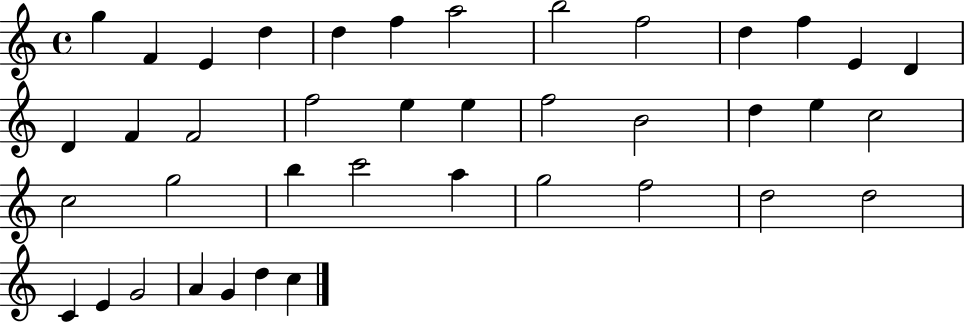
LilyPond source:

{
  \clef treble
  \time 4/4
  \defaultTimeSignature
  \key c \major
  g''4 f'4 e'4 d''4 | d''4 f''4 a''2 | b''2 f''2 | d''4 f''4 e'4 d'4 | \break d'4 f'4 f'2 | f''2 e''4 e''4 | f''2 b'2 | d''4 e''4 c''2 | \break c''2 g''2 | b''4 c'''2 a''4 | g''2 f''2 | d''2 d''2 | \break c'4 e'4 g'2 | a'4 g'4 d''4 c''4 | \bar "|."
}